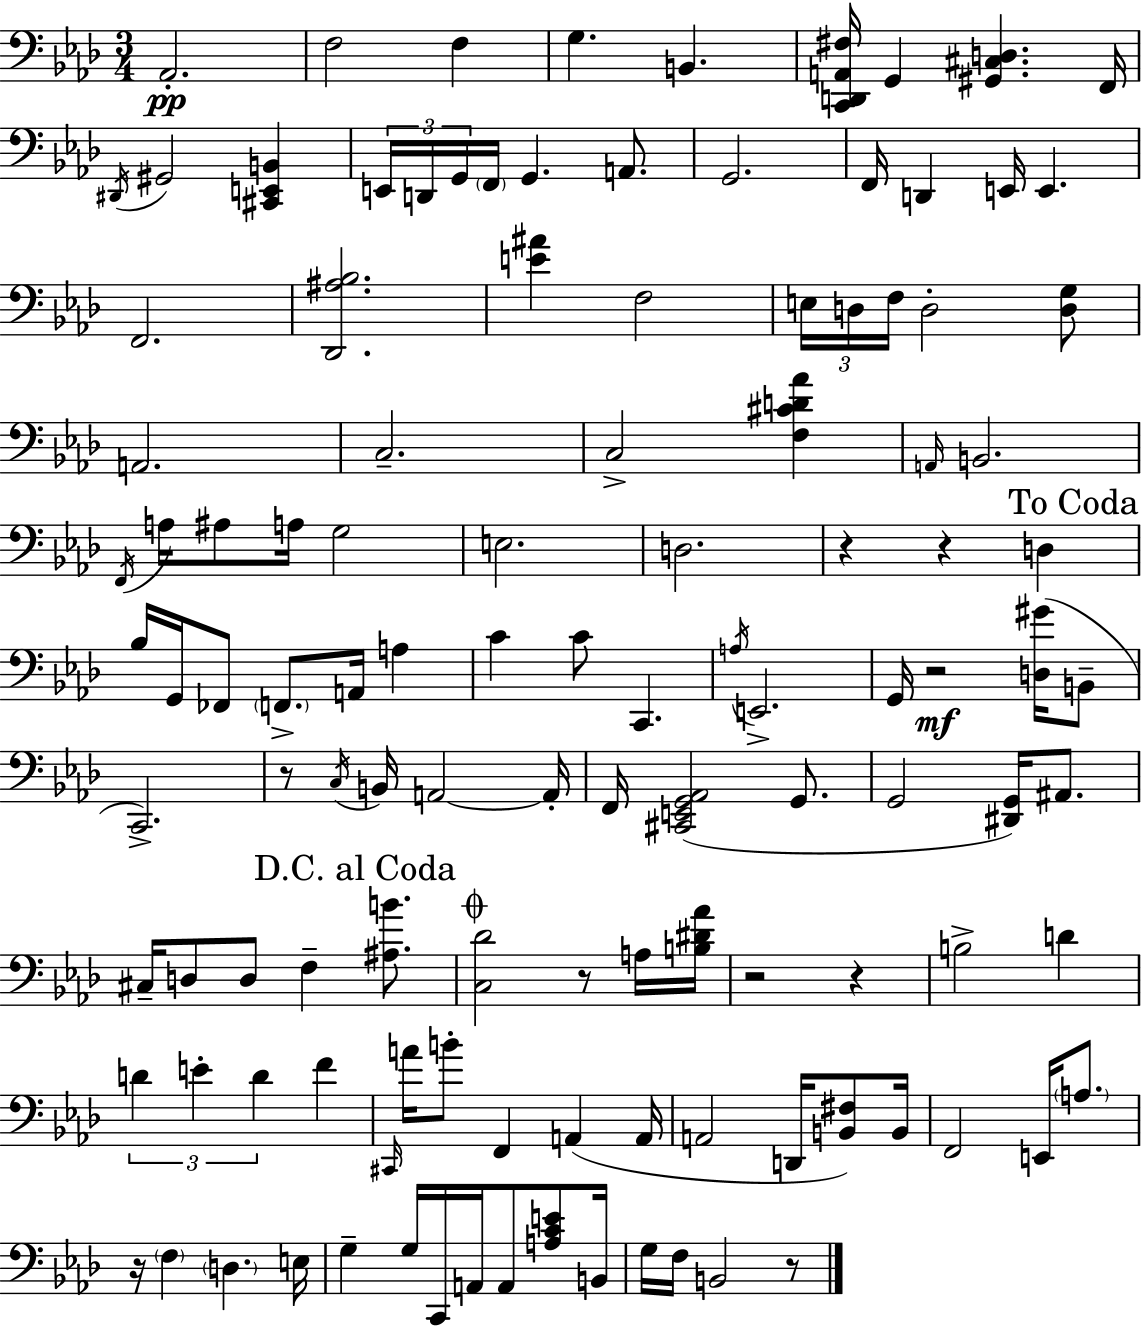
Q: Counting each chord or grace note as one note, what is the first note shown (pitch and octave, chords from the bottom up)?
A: Ab2